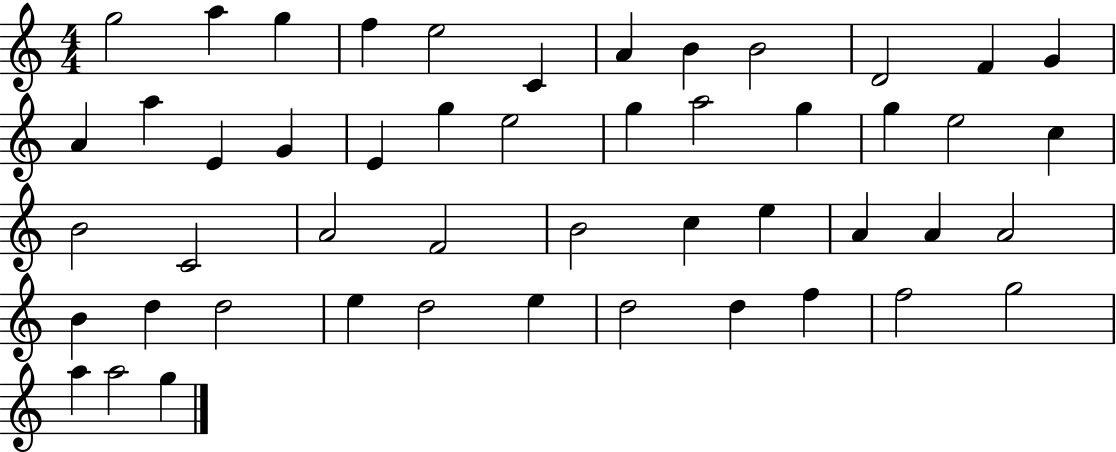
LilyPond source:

{
  \clef treble
  \numericTimeSignature
  \time 4/4
  \key c \major
  g''2 a''4 g''4 | f''4 e''2 c'4 | a'4 b'4 b'2 | d'2 f'4 g'4 | \break a'4 a''4 e'4 g'4 | e'4 g''4 e''2 | g''4 a''2 g''4 | g''4 e''2 c''4 | \break b'2 c'2 | a'2 f'2 | b'2 c''4 e''4 | a'4 a'4 a'2 | \break b'4 d''4 d''2 | e''4 d''2 e''4 | d''2 d''4 f''4 | f''2 g''2 | \break a''4 a''2 g''4 | \bar "|."
}